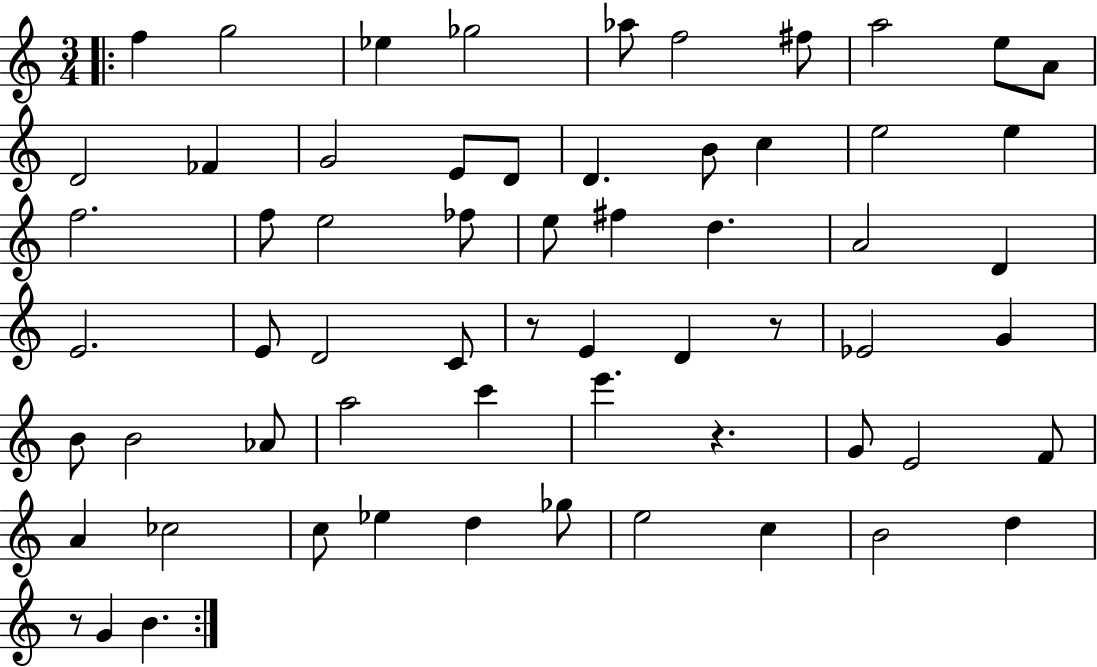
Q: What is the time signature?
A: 3/4